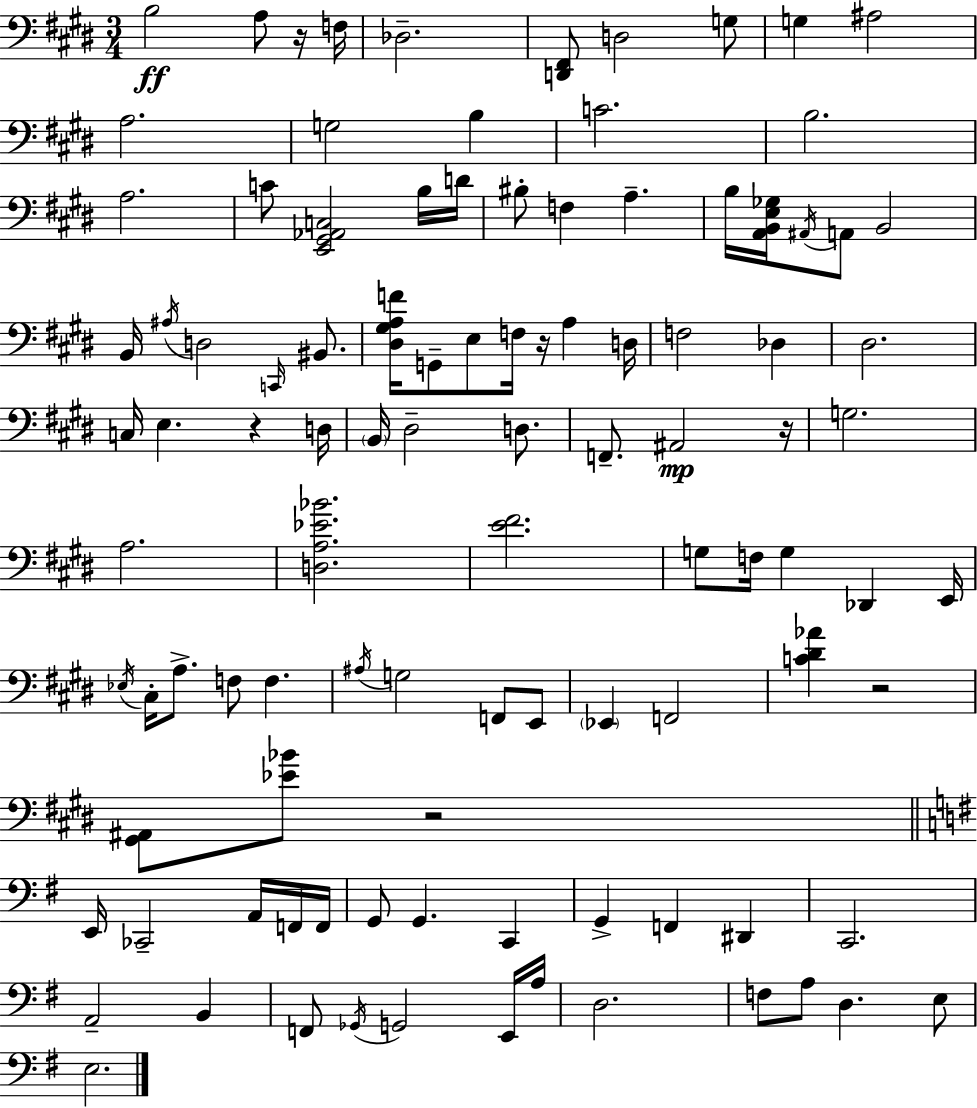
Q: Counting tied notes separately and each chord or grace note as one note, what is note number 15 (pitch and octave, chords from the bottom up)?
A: A3